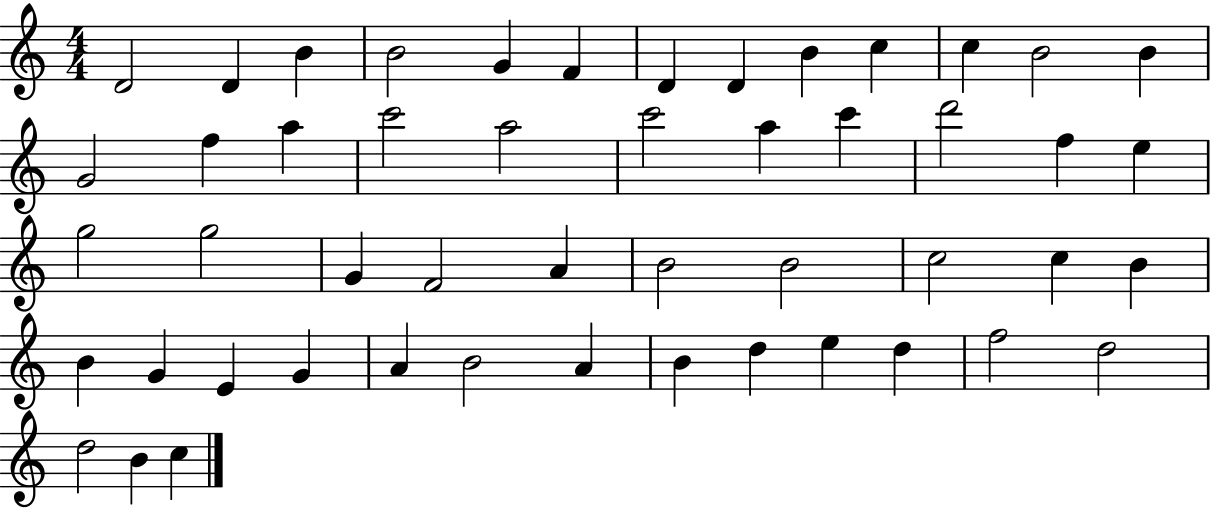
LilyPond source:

{
  \clef treble
  \numericTimeSignature
  \time 4/4
  \key c \major
  d'2 d'4 b'4 | b'2 g'4 f'4 | d'4 d'4 b'4 c''4 | c''4 b'2 b'4 | \break g'2 f''4 a''4 | c'''2 a''2 | c'''2 a''4 c'''4 | d'''2 f''4 e''4 | \break g''2 g''2 | g'4 f'2 a'4 | b'2 b'2 | c''2 c''4 b'4 | \break b'4 g'4 e'4 g'4 | a'4 b'2 a'4 | b'4 d''4 e''4 d''4 | f''2 d''2 | \break d''2 b'4 c''4 | \bar "|."
}